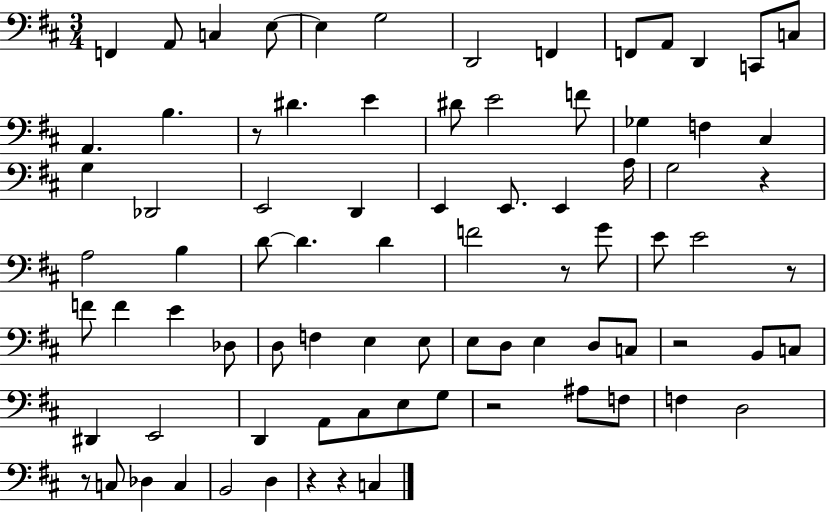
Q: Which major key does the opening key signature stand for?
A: D major